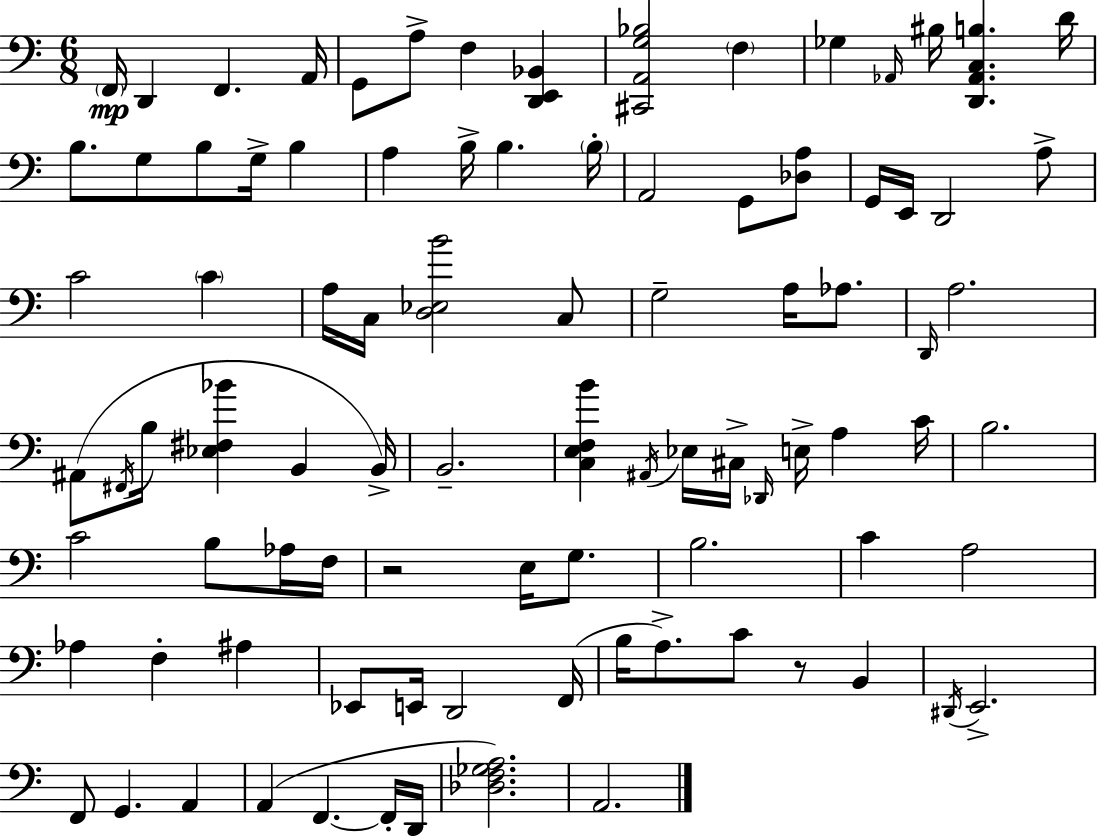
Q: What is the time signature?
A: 6/8